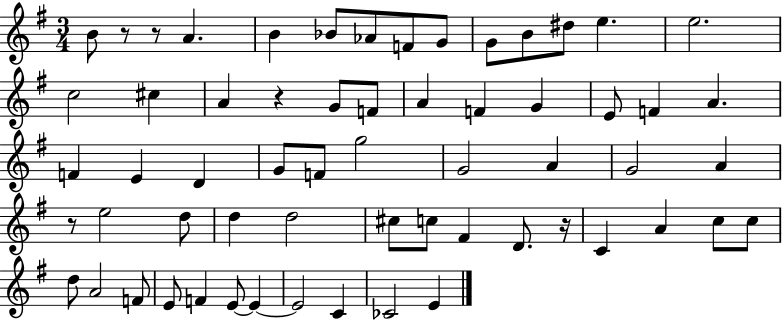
{
  \clef treble
  \numericTimeSignature
  \time 3/4
  \key g \major
  b'8 r8 r8 a'4. | b'4 bes'8 aes'8 f'8 g'8 | g'8 b'8 dis''8 e''4. | e''2. | \break c''2 cis''4 | a'4 r4 g'8 f'8 | a'4 f'4 g'4 | e'8 f'4 a'4. | \break f'4 e'4 d'4 | g'8 f'8 g''2 | g'2 a'4 | g'2 a'4 | \break r8 e''2 d''8 | d''4 d''2 | cis''8 c''8 fis'4 d'8. r16 | c'4 a'4 c''8 c''8 | \break d''8 a'2 f'8 | e'8 f'4 e'8~ e'4~ | e'2 c'4 | ces'2 e'4 | \break \bar "|."
}